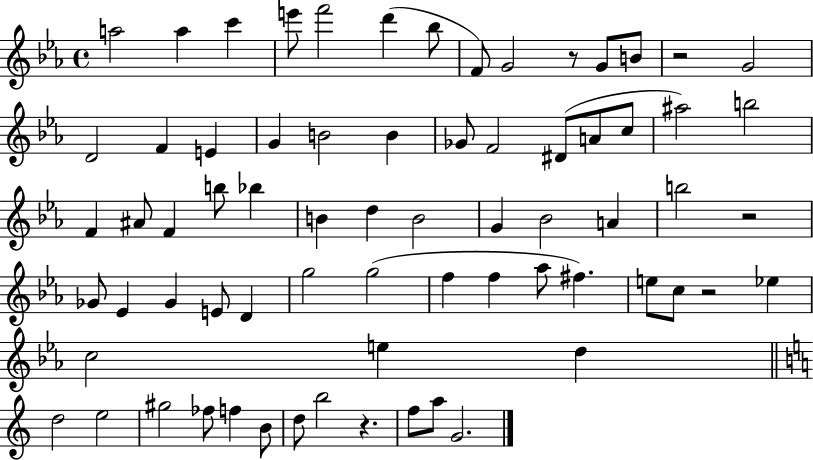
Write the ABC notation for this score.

X:1
T:
M:C
L:1/8
K:Eb
=a4 =a2 c'2 | =e' f'4 (d'2 b | F) G4 z G =B | z4 G4 |
D4 F2 =E2 | G2 =B4 =B2 | _G F4 (^D =A c | ^a4) =b4 |
F2 ^A F2 =b _b2 | =B2 d2 =B4 | G2 B4 =A2 | =b4 z4 |
_G E2 _G2 =E D2 | g4 (g4 | f2 f2 a ^f3) | =e c z4 _e2 |
c4 =e2 d2 ||
K:C
d4 e4 | ^g4 _f =f2 B | d b4 z3 | f a G6 |]